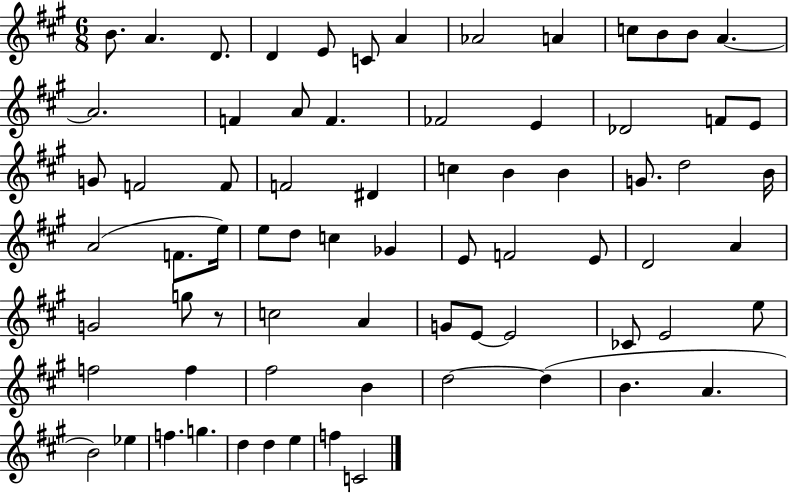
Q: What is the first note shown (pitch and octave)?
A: B4